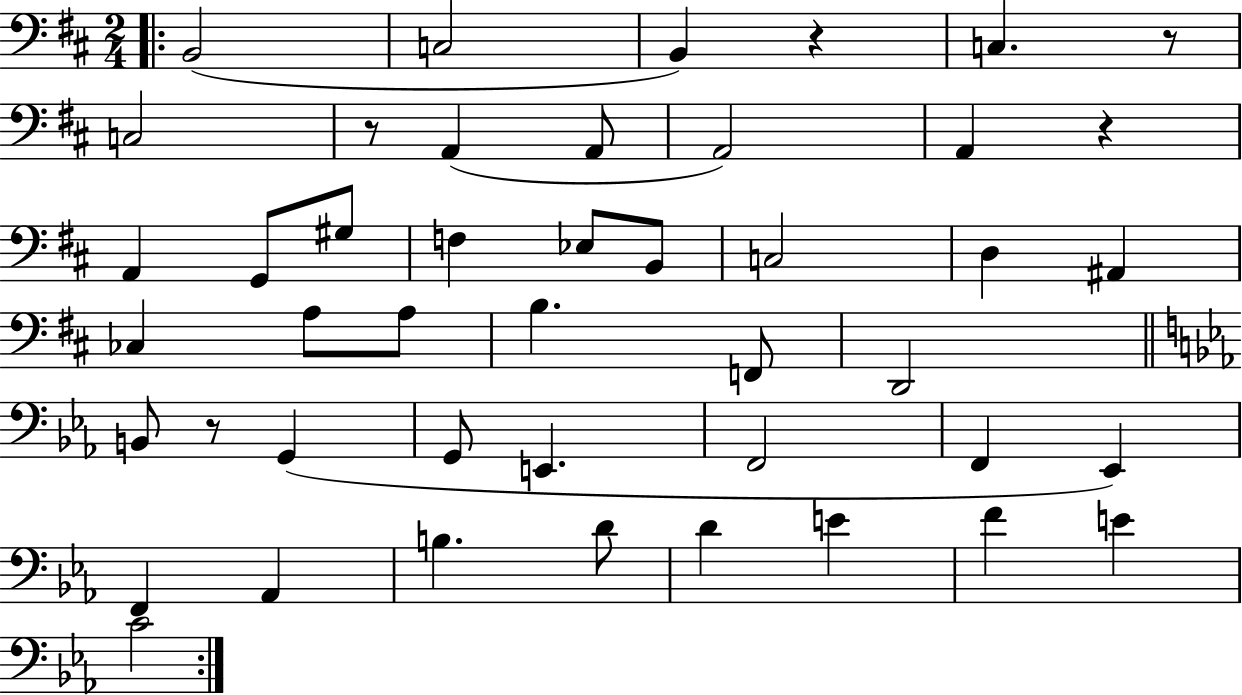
{
  \clef bass
  \numericTimeSignature
  \time 2/4
  \key d \major
  \repeat volta 2 { \bar ".|:" b,2( | c2 | b,4) r4 | c4. r8 | \break c2 | r8 a,4( a,8 | a,2) | a,4 r4 | \break a,4 g,8 gis8 | f4 ees8 b,8 | c2 | d4 ais,4 | \break ces4 a8 a8 | b4. f,8 | d,2 | \bar "||" \break \key c \minor b,8 r8 g,4( | g,8 e,4. | f,2 | f,4 ees,4) | \break f,4 aes,4 | b4. d'8 | d'4 e'4 | f'4 e'4 | \break c'2 | }
}